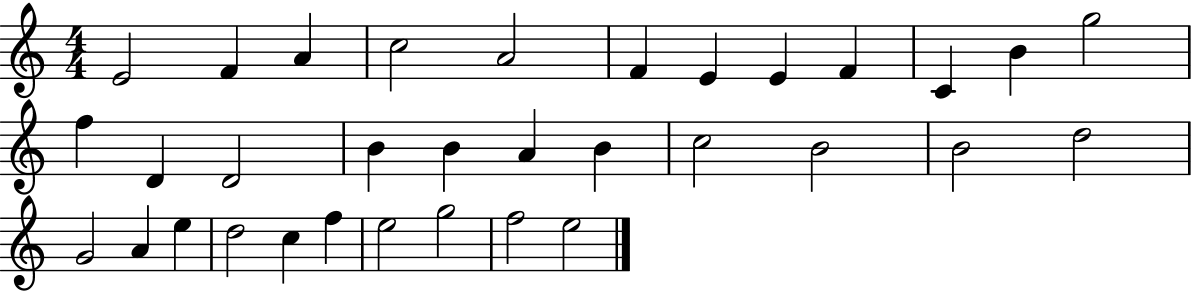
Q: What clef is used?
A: treble